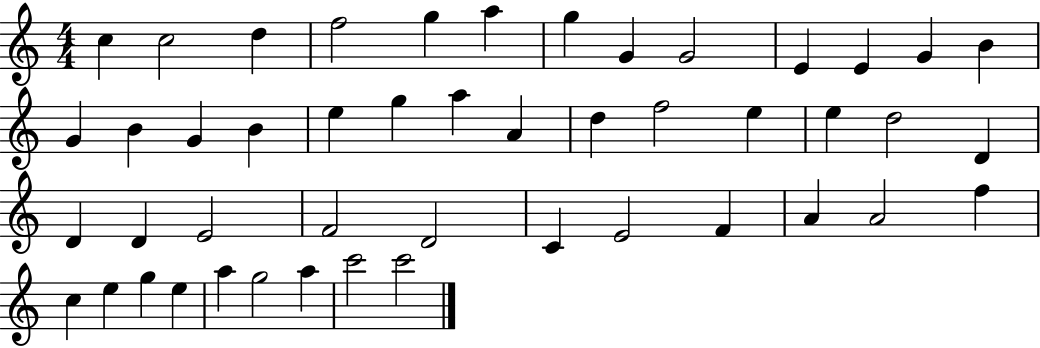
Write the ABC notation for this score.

X:1
T:
M:4/4
L:1/8
K:C
c2 c4 d2 | f4 g2 a2 | g2 G2 G4 | E2 E2 G2 B2 |
G2 B2 G2 B2 | e2 g2 a2 A2 | d2 f4 e2 | e2 d4 D2 |
D2 D2 E4 | F4 D4 | C2 E4 F2 | A2 A4 f2 |
c2 e2 g2 e2 | a2 g4 a2 | c'4 c'4 |]